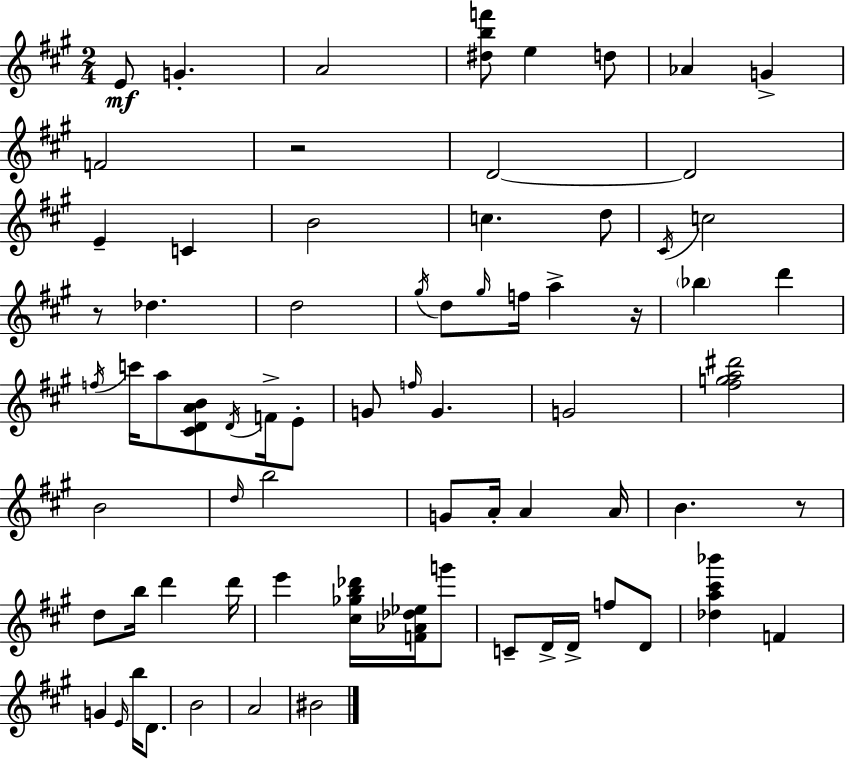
X:1
T:
M:2/4
L:1/8
K:A
!mf!E .=G3 | A4 | [^db=f'] e2 =d | _A2 !accent!=G2 |
=F4 | z4 | D4- | D4 |
!tenuto!E2 =C2 | B4 | =c3 d | {/C/2} =c4 |
z _d3 | d4 | {/g/2} d {g/2} =f/2 !accent!a2 z/2 | _b2 d'2 |
{/=f/2} =c'/2 a [^CDAB] {/D/2} !accent!=F/2 .E | =G {=f/2} =G3 | =G4 | [f=ga^d']4 |
B4 | {d/2} b4 | =G .A/2 A2 A/2 | B3 z |
d b/2 d'2 d'/2 | e'2 [c_gb_d']/2 [=F_A_d_e]/2 =g' | !tenuto!=C !accent!D/2 !accent!D/2 =f D | [_dac'_b']2 =F2 |
=G2 {E/2} b/2 D3/2 | B4 | A4 | ^B4 |]